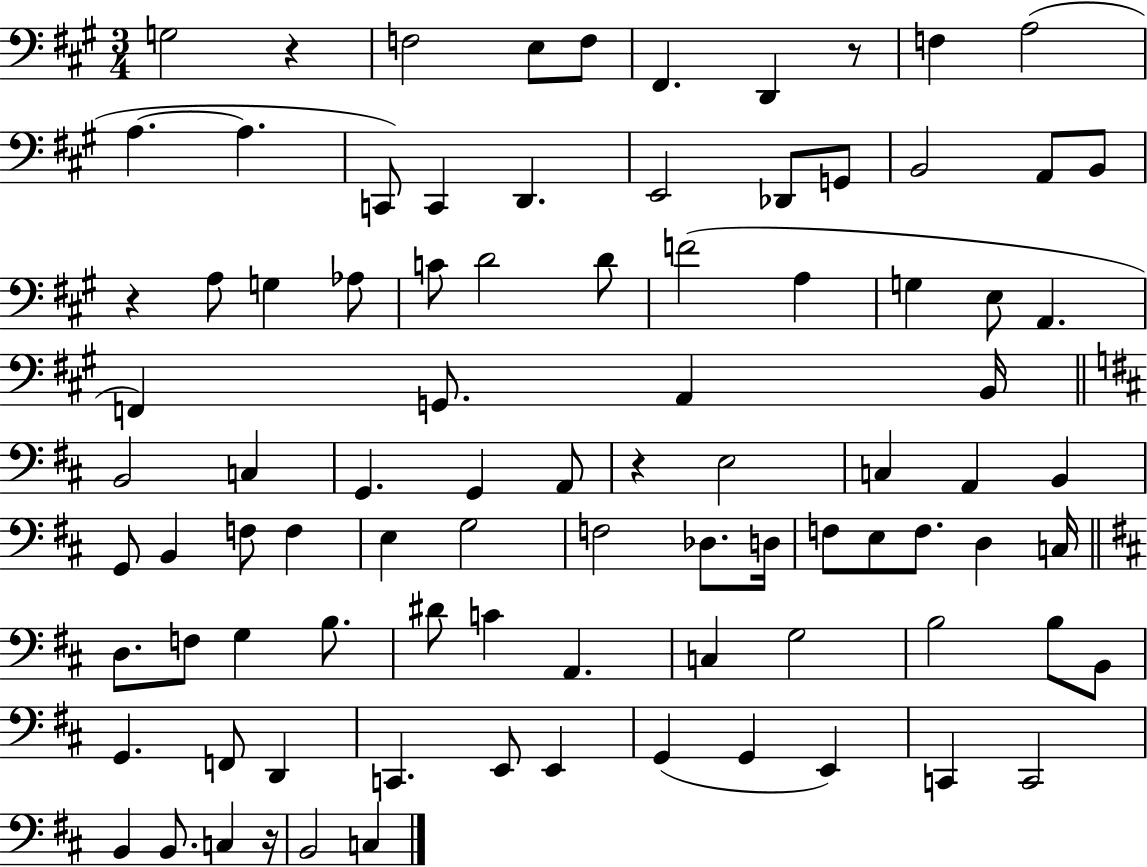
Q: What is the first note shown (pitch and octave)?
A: G3